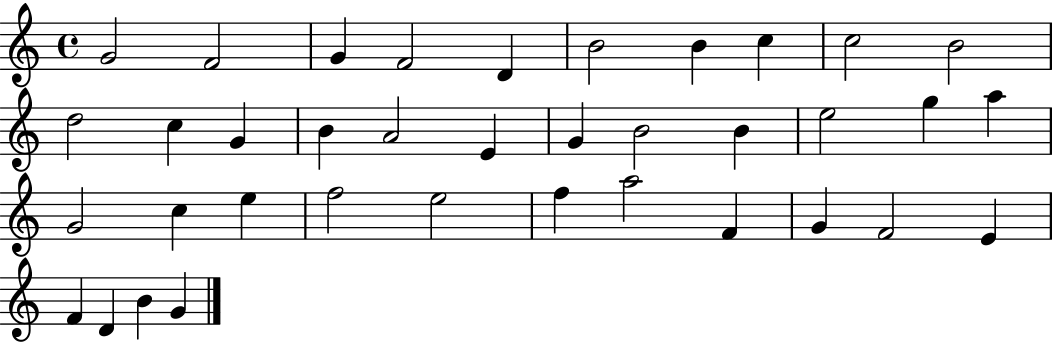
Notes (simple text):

G4/h F4/h G4/q F4/h D4/q B4/h B4/q C5/q C5/h B4/h D5/h C5/q G4/q B4/q A4/h E4/q G4/q B4/h B4/q E5/h G5/q A5/q G4/h C5/q E5/q F5/h E5/h F5/q A5/h F4/q G4/q F4/h E4/q F4/q D4/q B4/q G4/q